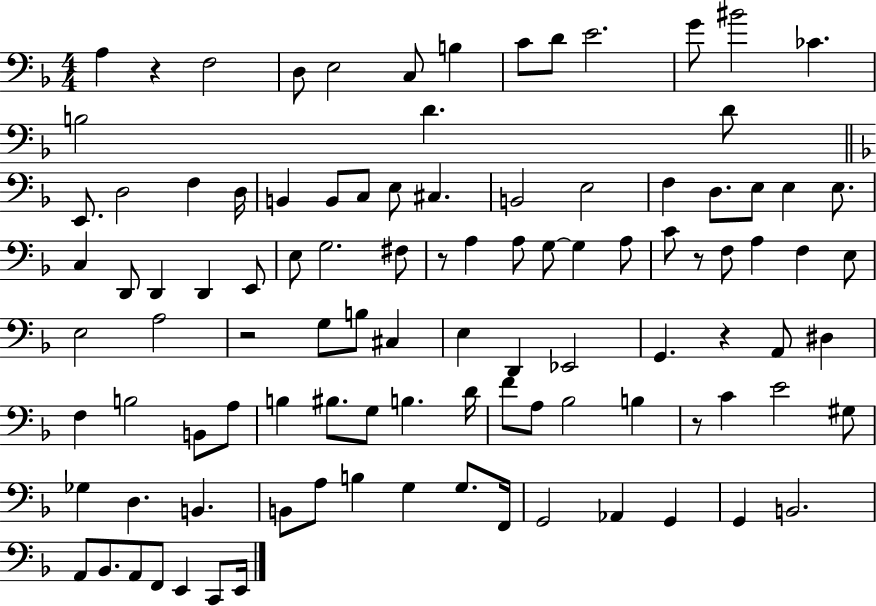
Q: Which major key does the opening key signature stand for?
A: F major